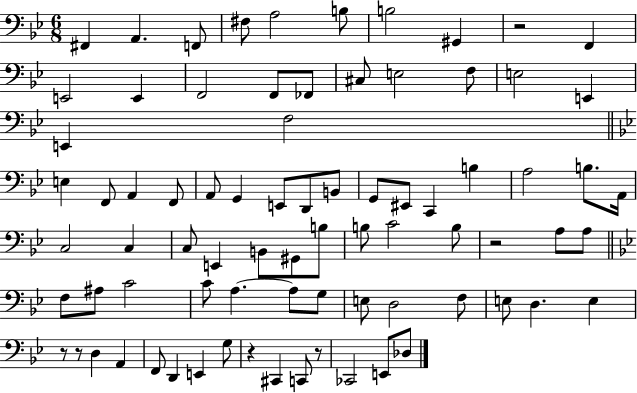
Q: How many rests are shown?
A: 6